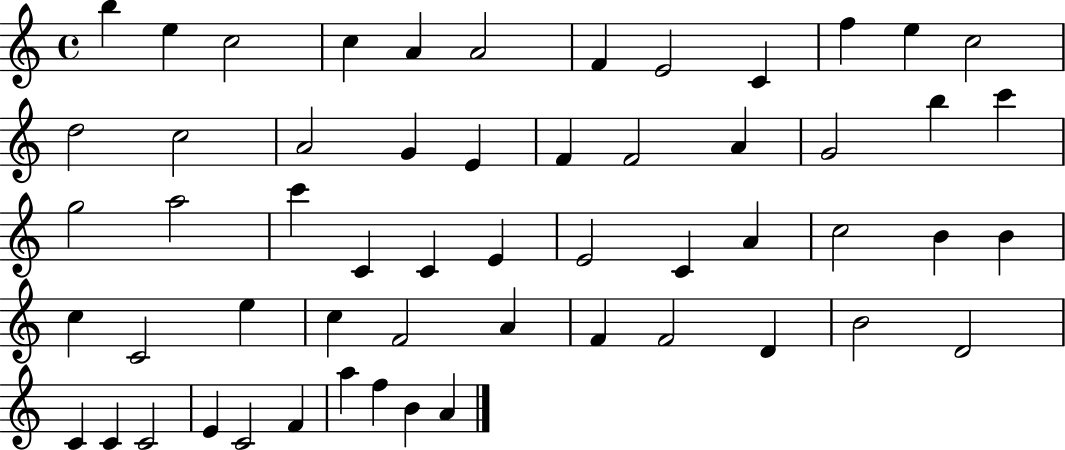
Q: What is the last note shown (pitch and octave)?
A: A4